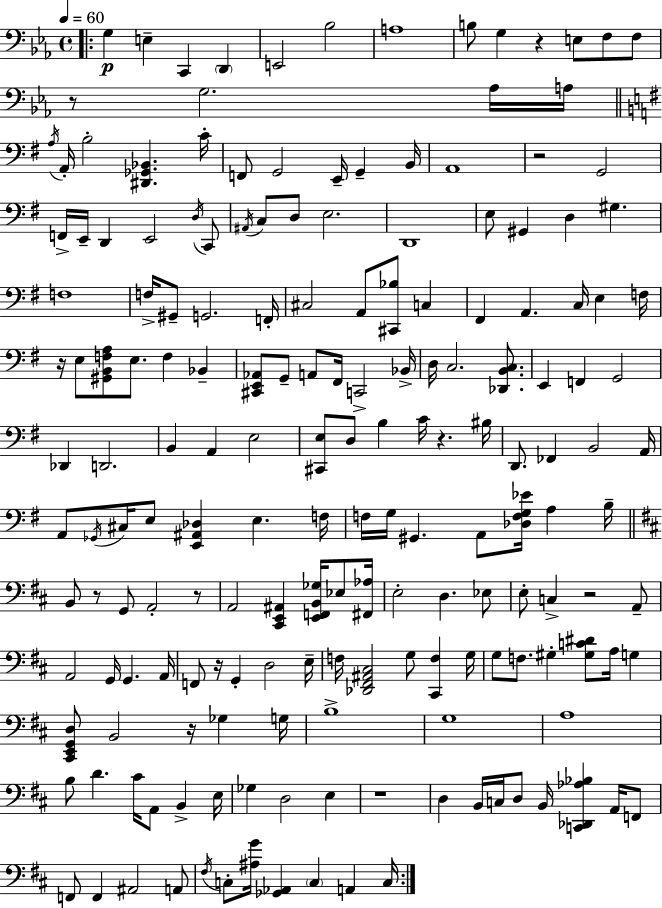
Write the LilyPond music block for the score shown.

{
  \clef bass
  \time 4/4
  \defaultTimeSignature
  \key c \minor
  \tempo 4 = 60
  \repeat volta 2 { \bar ".|:" g4\p e4-- c,4 \parenthesize d,4 | e,2 bes2 | a1 | b8 g4 r4 e8 f8 f8 | \break r8 g2. aes16 a16 | \bar "||" \break \key e \minor \acciaccatura { a16 } a,16-. b2-. <dis, ges, bes,>4. c'16-. | f,8 g,2 e,16-- g,4-- b,16 | a,1 | r2 g,2 | \break f,16-> e,16-- d,4 e,2 \acciaccatura { d16 } c,8 | \acciaccatura { ais,16 } c8 d8 e2. | d,1 | e8 gis,4 d4 gis4. | \break f1 | f16-> gis,8-- g,2. f,16-. | cis2 a,8 <cis, bes>8 c4 | fis,4 a,4. c16 e4 f16 | \break r16 e8 <gis, b, f a>8 e8. f4 bes,4-- | <cis, e, aes,>8 g,8-- a,8 fis,16 c,2-> bes,16-> | d16 c2. <des, b, c>8. | e,4 f,4 g,2 | \break des,4 d,2. | b,4 a,4 e2 | <cis, e>8 d8 b4 c'16 r4. bis16 | d,8. fes,4 b,2 a,16 | \break a,8 \acciaccatura { ges,16 } cis16 e8 <e, ais, des>4 e4. f16 | f16 g16 gis,4. a,8 <des f g ees'>16 a4 b16-- | \bar "||" \break \key d \major b,8 r8 g,8 a,2-. r8 | a,2 <cis, e, ais,>4 <e, f, b, ges>16 ees8 <fis, aes>16 | e2-. d4. ees8 | e8-. c4-> r2 a,8-- | \break a,2 g,16 g,4. a,16 | f,8 r16 g,4-. d2 e16-- | f16 <des, fis, ais, cis>2 g8 <cis, f>4 g16 | g8 f8. gis4-. <gis c' dis'>8 a16 g4 | \break <cis, e, g, d>8 b,2 r16 ges4 g16 | b1-> | g1 | a1 | \break b8 d'4. cis'16 a,8 b,4-> e16 | ges4 d2 e4 | r1 | d4 b,16 c16 d8 b,16 <c, des, aes bes>4 a,16 f,8 | \break f,8 f,4 ais,2 a,8 | \acciaccatura { fis16 } c8-. <ais g'>16 <ges, aes,>4 \parenthesize c4 a,4 c16 | }
}